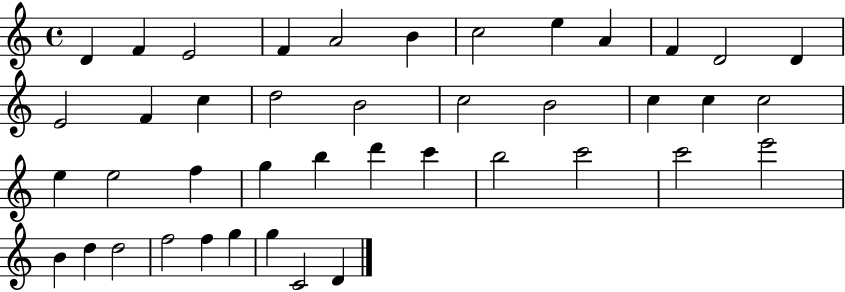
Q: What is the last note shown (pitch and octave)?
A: D4